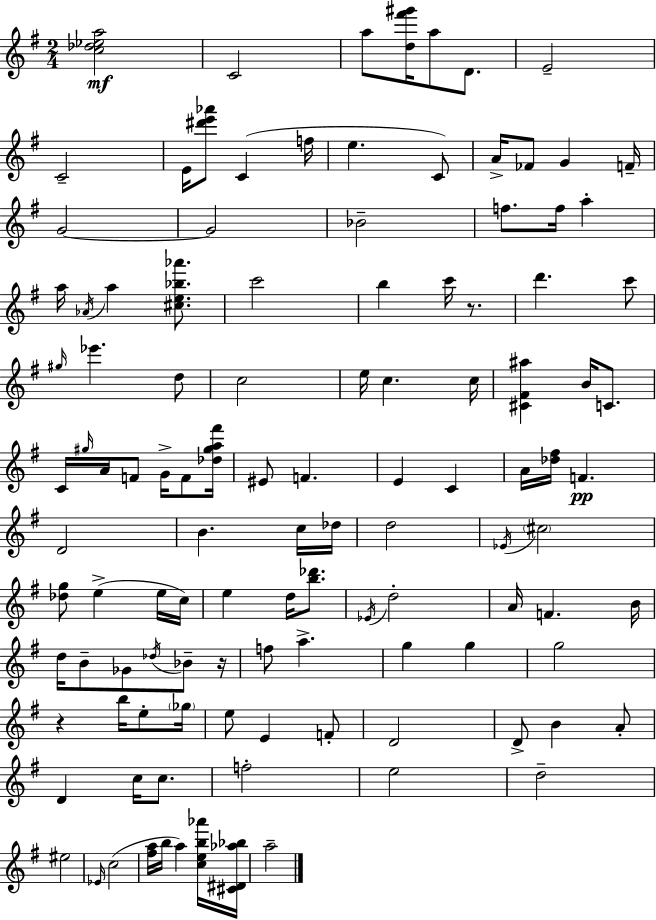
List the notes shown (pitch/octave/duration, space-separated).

[C5,Db5,Eb5,A5]/h C4/h A5/e [D5,F#6,G#6]/s A5/e D4/e. E4/h C4/h E4/s [D#6,E6,Ab6]/e C4/q F5/s E5/q. C4/e A4/s Fb4/e G4/q F4/s G4/h G4/h Bb4/h F5/e. F5/s A5/q A5/s {Ab4/s} A5/q [C#5,E5,Bb5,Ab6]/e. C6/h B5/q C6/s R/e. D6/q. C6/e {G#5/s} Eb6/q. D5/e C5/h E5/s C5/q. C5/s [C#4,F#4,A#5]/q B4/s C4/e. C4/s {G#5/s} A4/s F4/e G4/s F4/e [Db5,G#5,A5,F#6]/s E#4/e F4/q. E4/q C4/q A4/s [Db5,F#5]/s F4/q. D4/h B4/q. C5/s Db5/s D5/h {Eb4/s} C#5/h [Db5,G5]/e E5/q E5/s C5/s E5/q D5/s [B5,Db6]/e. {Eb4/s} D5/h A4/s F4/q. B4/s D5/s B4/e Gb4/e {Db5/s} Bb4/e R/s F5/e A5/q. G5/q G5/q G5/h R/q B5/s E5/e Gb5/s E5/e E4/q F4/e D4/h D4/e B4/q A4/e D4/q C5/s C5/e. F5/h E5/h D5/h E#5/h {Eb4/s} C5/h [F#5,A5]/s B5/s A5/q [C5,E5,B5,Ab6]/s [C#4,D#4,Ab5,Bb5]/s A5/h